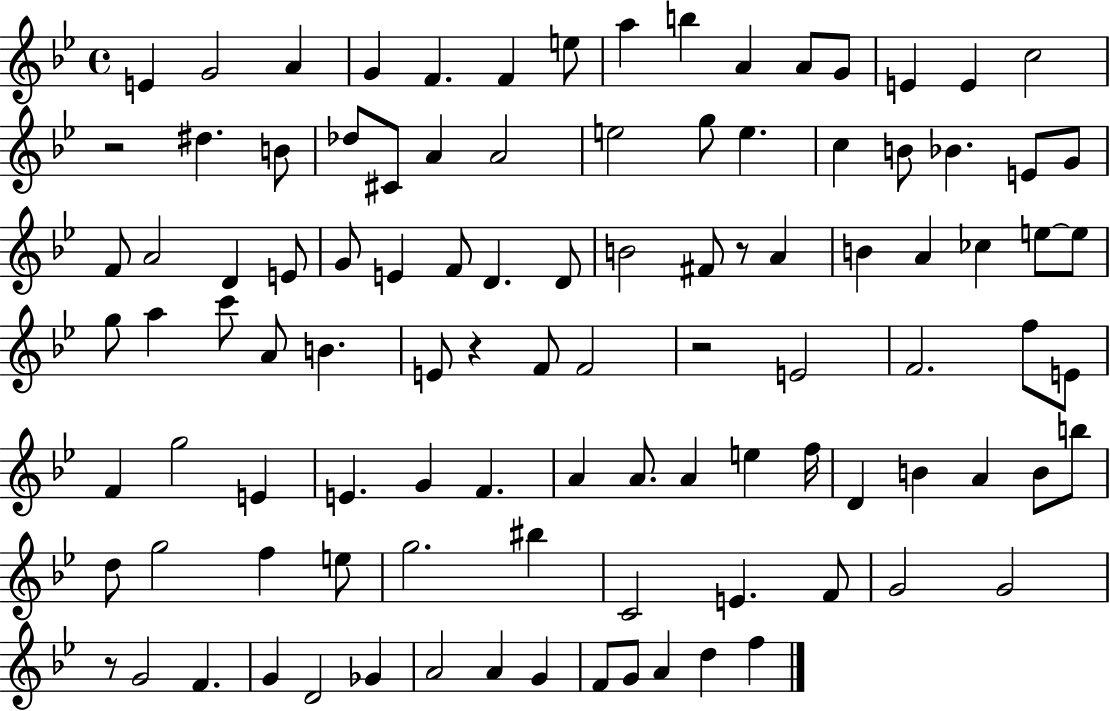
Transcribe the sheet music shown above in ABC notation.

X:1
T:
M:C
L:1/8
K:Bb
=E2 G4 A2 | G2 F3 F2 =e | a2 =b2 A2 A G | =E2 =E2 c4 |
z4 ^d3 =B | _d ^C A2 A4 | =e4 g =e3 | c2 =B _B3 =E G |
F A4 D2 =E | G =E2 F D3 D | =B4 ^F z A2 | =B2 A2 _c2 =e- =e |
g a2 c' A =B3 | =E z2 F F4 | z4 =E4 | F6 f =E |
F2 g4 =E2 | =E3 G2 F3 | A2 A3/2 A2 =e2 f/2 | D2 =B2 A2 =B =b |
d g4 f2 =e | g6 ^b2 | C4 =E3 F | G4 G4 |
z G4 F3 | G2 D4 _G2 | A4 A2 G2 | F G A2 d2 f2 |]